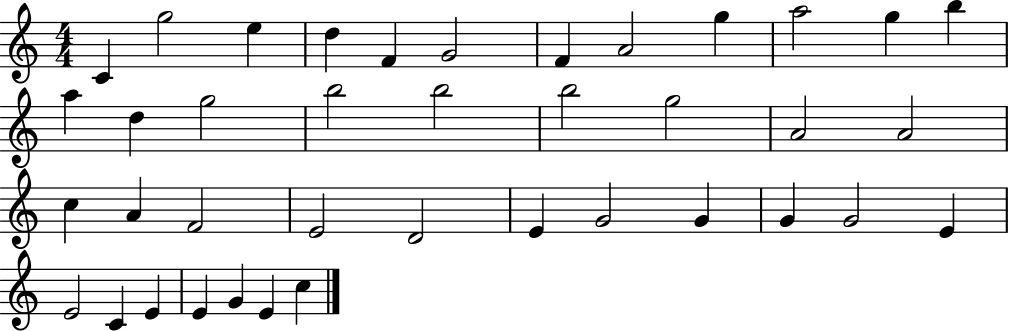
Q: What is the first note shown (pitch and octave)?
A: C4